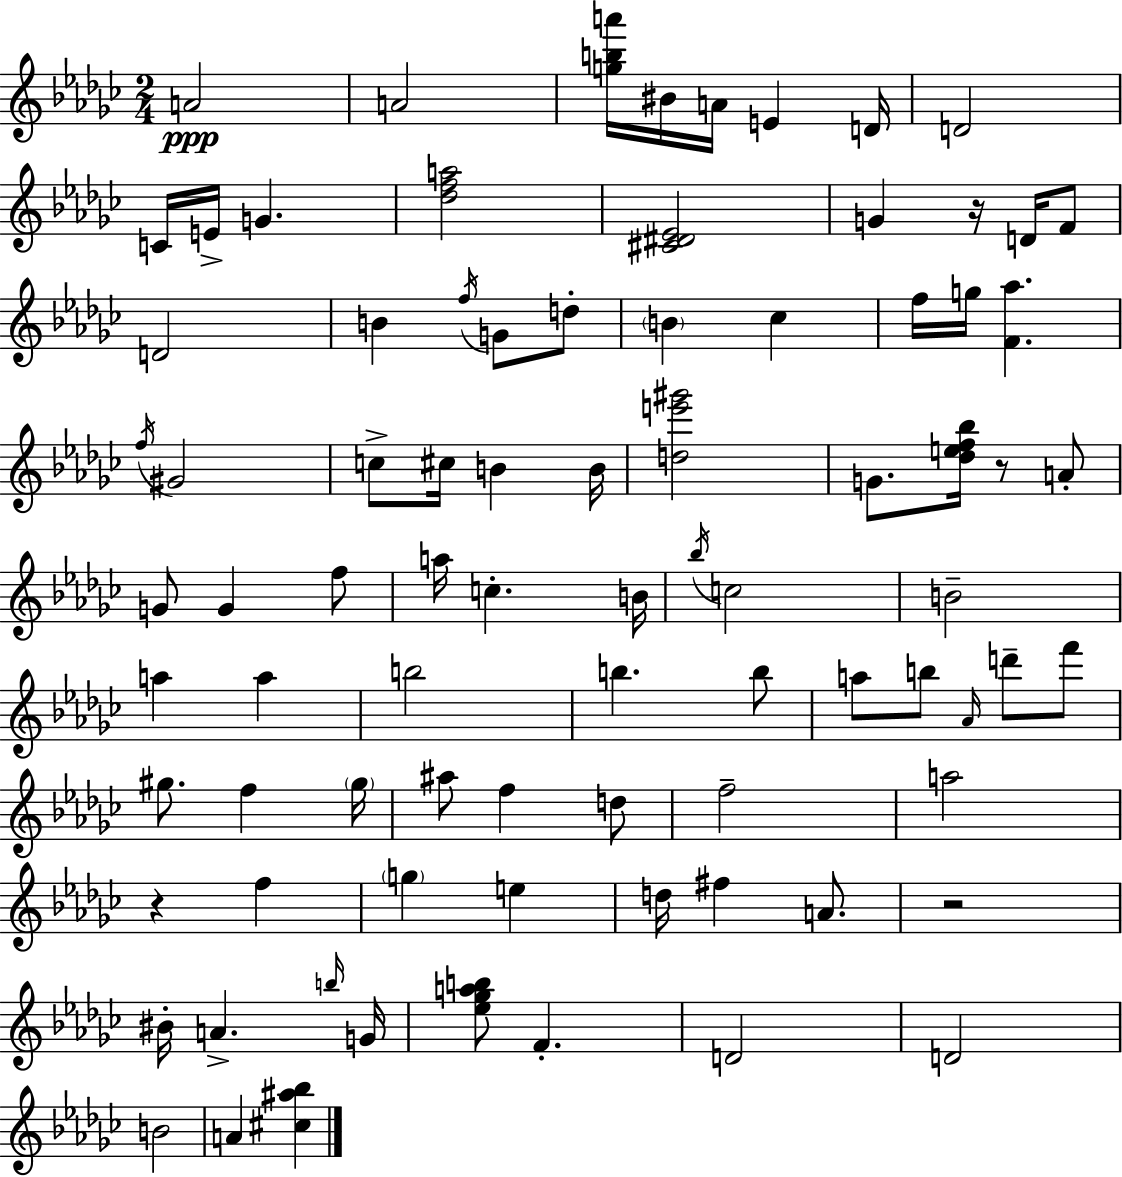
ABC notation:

X:1
T:
M:2/4
L:1/8
K:Ebm
!ppp!=A4 | =A4 | [=g=b=a']/2 ^B/2 =A/2 =E2 =D/2 | =D4 |
=C/2 !accent!=E/2 =G3 | [df=a]4 | [^C^DE]4 | =G2 z/2 =D/2 F |
=D4 | =B2 {/f/2} =G .=d | =B2 c2 | f/2 =g/2 [Fa]3 |
{/f/2} ^G4 | !accent!=c ^c/2 =B2 =B/2 | [=d=e'^g']4 | =G3/2 [d=efb]/2 z .=A |
=G =G2 f | =a/2 .=c3 =B/2 | {/b/2} =c4 | !tenuto!=B4 |
=a2 =a2 | =b4 | =b3 =b | =a =b {_A/2} !tenuto!=d' f' |
^g3/2 f2 ^g/2 | ^a f2 =d | !tenuto!f4 | =a4 |
z2 f2 | =g2 =e2 | =d/2 ^f2 =A3/2 | z4 |
.^B/2 !accent!=A3 {=b/2} =G/2 | [eg=a=b] .F3 | =D4 | =D4 |
=B4 | =A2 [^c^ab]2 |]